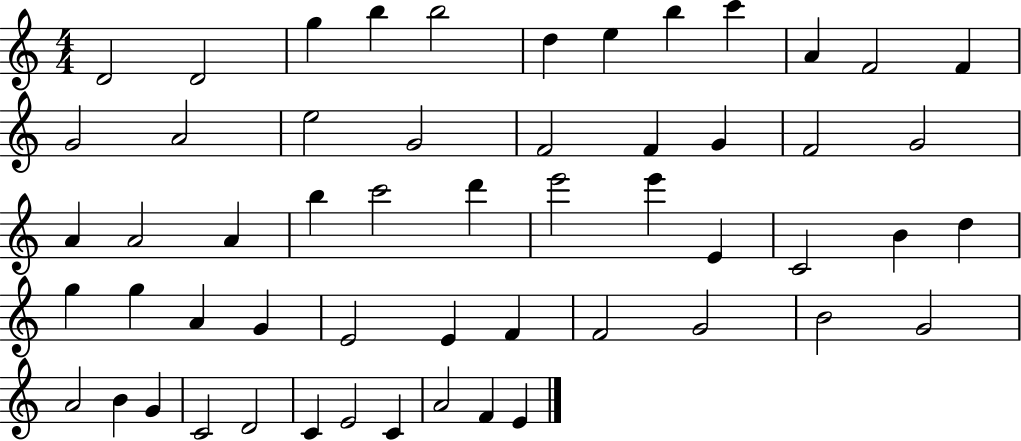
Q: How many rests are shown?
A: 0